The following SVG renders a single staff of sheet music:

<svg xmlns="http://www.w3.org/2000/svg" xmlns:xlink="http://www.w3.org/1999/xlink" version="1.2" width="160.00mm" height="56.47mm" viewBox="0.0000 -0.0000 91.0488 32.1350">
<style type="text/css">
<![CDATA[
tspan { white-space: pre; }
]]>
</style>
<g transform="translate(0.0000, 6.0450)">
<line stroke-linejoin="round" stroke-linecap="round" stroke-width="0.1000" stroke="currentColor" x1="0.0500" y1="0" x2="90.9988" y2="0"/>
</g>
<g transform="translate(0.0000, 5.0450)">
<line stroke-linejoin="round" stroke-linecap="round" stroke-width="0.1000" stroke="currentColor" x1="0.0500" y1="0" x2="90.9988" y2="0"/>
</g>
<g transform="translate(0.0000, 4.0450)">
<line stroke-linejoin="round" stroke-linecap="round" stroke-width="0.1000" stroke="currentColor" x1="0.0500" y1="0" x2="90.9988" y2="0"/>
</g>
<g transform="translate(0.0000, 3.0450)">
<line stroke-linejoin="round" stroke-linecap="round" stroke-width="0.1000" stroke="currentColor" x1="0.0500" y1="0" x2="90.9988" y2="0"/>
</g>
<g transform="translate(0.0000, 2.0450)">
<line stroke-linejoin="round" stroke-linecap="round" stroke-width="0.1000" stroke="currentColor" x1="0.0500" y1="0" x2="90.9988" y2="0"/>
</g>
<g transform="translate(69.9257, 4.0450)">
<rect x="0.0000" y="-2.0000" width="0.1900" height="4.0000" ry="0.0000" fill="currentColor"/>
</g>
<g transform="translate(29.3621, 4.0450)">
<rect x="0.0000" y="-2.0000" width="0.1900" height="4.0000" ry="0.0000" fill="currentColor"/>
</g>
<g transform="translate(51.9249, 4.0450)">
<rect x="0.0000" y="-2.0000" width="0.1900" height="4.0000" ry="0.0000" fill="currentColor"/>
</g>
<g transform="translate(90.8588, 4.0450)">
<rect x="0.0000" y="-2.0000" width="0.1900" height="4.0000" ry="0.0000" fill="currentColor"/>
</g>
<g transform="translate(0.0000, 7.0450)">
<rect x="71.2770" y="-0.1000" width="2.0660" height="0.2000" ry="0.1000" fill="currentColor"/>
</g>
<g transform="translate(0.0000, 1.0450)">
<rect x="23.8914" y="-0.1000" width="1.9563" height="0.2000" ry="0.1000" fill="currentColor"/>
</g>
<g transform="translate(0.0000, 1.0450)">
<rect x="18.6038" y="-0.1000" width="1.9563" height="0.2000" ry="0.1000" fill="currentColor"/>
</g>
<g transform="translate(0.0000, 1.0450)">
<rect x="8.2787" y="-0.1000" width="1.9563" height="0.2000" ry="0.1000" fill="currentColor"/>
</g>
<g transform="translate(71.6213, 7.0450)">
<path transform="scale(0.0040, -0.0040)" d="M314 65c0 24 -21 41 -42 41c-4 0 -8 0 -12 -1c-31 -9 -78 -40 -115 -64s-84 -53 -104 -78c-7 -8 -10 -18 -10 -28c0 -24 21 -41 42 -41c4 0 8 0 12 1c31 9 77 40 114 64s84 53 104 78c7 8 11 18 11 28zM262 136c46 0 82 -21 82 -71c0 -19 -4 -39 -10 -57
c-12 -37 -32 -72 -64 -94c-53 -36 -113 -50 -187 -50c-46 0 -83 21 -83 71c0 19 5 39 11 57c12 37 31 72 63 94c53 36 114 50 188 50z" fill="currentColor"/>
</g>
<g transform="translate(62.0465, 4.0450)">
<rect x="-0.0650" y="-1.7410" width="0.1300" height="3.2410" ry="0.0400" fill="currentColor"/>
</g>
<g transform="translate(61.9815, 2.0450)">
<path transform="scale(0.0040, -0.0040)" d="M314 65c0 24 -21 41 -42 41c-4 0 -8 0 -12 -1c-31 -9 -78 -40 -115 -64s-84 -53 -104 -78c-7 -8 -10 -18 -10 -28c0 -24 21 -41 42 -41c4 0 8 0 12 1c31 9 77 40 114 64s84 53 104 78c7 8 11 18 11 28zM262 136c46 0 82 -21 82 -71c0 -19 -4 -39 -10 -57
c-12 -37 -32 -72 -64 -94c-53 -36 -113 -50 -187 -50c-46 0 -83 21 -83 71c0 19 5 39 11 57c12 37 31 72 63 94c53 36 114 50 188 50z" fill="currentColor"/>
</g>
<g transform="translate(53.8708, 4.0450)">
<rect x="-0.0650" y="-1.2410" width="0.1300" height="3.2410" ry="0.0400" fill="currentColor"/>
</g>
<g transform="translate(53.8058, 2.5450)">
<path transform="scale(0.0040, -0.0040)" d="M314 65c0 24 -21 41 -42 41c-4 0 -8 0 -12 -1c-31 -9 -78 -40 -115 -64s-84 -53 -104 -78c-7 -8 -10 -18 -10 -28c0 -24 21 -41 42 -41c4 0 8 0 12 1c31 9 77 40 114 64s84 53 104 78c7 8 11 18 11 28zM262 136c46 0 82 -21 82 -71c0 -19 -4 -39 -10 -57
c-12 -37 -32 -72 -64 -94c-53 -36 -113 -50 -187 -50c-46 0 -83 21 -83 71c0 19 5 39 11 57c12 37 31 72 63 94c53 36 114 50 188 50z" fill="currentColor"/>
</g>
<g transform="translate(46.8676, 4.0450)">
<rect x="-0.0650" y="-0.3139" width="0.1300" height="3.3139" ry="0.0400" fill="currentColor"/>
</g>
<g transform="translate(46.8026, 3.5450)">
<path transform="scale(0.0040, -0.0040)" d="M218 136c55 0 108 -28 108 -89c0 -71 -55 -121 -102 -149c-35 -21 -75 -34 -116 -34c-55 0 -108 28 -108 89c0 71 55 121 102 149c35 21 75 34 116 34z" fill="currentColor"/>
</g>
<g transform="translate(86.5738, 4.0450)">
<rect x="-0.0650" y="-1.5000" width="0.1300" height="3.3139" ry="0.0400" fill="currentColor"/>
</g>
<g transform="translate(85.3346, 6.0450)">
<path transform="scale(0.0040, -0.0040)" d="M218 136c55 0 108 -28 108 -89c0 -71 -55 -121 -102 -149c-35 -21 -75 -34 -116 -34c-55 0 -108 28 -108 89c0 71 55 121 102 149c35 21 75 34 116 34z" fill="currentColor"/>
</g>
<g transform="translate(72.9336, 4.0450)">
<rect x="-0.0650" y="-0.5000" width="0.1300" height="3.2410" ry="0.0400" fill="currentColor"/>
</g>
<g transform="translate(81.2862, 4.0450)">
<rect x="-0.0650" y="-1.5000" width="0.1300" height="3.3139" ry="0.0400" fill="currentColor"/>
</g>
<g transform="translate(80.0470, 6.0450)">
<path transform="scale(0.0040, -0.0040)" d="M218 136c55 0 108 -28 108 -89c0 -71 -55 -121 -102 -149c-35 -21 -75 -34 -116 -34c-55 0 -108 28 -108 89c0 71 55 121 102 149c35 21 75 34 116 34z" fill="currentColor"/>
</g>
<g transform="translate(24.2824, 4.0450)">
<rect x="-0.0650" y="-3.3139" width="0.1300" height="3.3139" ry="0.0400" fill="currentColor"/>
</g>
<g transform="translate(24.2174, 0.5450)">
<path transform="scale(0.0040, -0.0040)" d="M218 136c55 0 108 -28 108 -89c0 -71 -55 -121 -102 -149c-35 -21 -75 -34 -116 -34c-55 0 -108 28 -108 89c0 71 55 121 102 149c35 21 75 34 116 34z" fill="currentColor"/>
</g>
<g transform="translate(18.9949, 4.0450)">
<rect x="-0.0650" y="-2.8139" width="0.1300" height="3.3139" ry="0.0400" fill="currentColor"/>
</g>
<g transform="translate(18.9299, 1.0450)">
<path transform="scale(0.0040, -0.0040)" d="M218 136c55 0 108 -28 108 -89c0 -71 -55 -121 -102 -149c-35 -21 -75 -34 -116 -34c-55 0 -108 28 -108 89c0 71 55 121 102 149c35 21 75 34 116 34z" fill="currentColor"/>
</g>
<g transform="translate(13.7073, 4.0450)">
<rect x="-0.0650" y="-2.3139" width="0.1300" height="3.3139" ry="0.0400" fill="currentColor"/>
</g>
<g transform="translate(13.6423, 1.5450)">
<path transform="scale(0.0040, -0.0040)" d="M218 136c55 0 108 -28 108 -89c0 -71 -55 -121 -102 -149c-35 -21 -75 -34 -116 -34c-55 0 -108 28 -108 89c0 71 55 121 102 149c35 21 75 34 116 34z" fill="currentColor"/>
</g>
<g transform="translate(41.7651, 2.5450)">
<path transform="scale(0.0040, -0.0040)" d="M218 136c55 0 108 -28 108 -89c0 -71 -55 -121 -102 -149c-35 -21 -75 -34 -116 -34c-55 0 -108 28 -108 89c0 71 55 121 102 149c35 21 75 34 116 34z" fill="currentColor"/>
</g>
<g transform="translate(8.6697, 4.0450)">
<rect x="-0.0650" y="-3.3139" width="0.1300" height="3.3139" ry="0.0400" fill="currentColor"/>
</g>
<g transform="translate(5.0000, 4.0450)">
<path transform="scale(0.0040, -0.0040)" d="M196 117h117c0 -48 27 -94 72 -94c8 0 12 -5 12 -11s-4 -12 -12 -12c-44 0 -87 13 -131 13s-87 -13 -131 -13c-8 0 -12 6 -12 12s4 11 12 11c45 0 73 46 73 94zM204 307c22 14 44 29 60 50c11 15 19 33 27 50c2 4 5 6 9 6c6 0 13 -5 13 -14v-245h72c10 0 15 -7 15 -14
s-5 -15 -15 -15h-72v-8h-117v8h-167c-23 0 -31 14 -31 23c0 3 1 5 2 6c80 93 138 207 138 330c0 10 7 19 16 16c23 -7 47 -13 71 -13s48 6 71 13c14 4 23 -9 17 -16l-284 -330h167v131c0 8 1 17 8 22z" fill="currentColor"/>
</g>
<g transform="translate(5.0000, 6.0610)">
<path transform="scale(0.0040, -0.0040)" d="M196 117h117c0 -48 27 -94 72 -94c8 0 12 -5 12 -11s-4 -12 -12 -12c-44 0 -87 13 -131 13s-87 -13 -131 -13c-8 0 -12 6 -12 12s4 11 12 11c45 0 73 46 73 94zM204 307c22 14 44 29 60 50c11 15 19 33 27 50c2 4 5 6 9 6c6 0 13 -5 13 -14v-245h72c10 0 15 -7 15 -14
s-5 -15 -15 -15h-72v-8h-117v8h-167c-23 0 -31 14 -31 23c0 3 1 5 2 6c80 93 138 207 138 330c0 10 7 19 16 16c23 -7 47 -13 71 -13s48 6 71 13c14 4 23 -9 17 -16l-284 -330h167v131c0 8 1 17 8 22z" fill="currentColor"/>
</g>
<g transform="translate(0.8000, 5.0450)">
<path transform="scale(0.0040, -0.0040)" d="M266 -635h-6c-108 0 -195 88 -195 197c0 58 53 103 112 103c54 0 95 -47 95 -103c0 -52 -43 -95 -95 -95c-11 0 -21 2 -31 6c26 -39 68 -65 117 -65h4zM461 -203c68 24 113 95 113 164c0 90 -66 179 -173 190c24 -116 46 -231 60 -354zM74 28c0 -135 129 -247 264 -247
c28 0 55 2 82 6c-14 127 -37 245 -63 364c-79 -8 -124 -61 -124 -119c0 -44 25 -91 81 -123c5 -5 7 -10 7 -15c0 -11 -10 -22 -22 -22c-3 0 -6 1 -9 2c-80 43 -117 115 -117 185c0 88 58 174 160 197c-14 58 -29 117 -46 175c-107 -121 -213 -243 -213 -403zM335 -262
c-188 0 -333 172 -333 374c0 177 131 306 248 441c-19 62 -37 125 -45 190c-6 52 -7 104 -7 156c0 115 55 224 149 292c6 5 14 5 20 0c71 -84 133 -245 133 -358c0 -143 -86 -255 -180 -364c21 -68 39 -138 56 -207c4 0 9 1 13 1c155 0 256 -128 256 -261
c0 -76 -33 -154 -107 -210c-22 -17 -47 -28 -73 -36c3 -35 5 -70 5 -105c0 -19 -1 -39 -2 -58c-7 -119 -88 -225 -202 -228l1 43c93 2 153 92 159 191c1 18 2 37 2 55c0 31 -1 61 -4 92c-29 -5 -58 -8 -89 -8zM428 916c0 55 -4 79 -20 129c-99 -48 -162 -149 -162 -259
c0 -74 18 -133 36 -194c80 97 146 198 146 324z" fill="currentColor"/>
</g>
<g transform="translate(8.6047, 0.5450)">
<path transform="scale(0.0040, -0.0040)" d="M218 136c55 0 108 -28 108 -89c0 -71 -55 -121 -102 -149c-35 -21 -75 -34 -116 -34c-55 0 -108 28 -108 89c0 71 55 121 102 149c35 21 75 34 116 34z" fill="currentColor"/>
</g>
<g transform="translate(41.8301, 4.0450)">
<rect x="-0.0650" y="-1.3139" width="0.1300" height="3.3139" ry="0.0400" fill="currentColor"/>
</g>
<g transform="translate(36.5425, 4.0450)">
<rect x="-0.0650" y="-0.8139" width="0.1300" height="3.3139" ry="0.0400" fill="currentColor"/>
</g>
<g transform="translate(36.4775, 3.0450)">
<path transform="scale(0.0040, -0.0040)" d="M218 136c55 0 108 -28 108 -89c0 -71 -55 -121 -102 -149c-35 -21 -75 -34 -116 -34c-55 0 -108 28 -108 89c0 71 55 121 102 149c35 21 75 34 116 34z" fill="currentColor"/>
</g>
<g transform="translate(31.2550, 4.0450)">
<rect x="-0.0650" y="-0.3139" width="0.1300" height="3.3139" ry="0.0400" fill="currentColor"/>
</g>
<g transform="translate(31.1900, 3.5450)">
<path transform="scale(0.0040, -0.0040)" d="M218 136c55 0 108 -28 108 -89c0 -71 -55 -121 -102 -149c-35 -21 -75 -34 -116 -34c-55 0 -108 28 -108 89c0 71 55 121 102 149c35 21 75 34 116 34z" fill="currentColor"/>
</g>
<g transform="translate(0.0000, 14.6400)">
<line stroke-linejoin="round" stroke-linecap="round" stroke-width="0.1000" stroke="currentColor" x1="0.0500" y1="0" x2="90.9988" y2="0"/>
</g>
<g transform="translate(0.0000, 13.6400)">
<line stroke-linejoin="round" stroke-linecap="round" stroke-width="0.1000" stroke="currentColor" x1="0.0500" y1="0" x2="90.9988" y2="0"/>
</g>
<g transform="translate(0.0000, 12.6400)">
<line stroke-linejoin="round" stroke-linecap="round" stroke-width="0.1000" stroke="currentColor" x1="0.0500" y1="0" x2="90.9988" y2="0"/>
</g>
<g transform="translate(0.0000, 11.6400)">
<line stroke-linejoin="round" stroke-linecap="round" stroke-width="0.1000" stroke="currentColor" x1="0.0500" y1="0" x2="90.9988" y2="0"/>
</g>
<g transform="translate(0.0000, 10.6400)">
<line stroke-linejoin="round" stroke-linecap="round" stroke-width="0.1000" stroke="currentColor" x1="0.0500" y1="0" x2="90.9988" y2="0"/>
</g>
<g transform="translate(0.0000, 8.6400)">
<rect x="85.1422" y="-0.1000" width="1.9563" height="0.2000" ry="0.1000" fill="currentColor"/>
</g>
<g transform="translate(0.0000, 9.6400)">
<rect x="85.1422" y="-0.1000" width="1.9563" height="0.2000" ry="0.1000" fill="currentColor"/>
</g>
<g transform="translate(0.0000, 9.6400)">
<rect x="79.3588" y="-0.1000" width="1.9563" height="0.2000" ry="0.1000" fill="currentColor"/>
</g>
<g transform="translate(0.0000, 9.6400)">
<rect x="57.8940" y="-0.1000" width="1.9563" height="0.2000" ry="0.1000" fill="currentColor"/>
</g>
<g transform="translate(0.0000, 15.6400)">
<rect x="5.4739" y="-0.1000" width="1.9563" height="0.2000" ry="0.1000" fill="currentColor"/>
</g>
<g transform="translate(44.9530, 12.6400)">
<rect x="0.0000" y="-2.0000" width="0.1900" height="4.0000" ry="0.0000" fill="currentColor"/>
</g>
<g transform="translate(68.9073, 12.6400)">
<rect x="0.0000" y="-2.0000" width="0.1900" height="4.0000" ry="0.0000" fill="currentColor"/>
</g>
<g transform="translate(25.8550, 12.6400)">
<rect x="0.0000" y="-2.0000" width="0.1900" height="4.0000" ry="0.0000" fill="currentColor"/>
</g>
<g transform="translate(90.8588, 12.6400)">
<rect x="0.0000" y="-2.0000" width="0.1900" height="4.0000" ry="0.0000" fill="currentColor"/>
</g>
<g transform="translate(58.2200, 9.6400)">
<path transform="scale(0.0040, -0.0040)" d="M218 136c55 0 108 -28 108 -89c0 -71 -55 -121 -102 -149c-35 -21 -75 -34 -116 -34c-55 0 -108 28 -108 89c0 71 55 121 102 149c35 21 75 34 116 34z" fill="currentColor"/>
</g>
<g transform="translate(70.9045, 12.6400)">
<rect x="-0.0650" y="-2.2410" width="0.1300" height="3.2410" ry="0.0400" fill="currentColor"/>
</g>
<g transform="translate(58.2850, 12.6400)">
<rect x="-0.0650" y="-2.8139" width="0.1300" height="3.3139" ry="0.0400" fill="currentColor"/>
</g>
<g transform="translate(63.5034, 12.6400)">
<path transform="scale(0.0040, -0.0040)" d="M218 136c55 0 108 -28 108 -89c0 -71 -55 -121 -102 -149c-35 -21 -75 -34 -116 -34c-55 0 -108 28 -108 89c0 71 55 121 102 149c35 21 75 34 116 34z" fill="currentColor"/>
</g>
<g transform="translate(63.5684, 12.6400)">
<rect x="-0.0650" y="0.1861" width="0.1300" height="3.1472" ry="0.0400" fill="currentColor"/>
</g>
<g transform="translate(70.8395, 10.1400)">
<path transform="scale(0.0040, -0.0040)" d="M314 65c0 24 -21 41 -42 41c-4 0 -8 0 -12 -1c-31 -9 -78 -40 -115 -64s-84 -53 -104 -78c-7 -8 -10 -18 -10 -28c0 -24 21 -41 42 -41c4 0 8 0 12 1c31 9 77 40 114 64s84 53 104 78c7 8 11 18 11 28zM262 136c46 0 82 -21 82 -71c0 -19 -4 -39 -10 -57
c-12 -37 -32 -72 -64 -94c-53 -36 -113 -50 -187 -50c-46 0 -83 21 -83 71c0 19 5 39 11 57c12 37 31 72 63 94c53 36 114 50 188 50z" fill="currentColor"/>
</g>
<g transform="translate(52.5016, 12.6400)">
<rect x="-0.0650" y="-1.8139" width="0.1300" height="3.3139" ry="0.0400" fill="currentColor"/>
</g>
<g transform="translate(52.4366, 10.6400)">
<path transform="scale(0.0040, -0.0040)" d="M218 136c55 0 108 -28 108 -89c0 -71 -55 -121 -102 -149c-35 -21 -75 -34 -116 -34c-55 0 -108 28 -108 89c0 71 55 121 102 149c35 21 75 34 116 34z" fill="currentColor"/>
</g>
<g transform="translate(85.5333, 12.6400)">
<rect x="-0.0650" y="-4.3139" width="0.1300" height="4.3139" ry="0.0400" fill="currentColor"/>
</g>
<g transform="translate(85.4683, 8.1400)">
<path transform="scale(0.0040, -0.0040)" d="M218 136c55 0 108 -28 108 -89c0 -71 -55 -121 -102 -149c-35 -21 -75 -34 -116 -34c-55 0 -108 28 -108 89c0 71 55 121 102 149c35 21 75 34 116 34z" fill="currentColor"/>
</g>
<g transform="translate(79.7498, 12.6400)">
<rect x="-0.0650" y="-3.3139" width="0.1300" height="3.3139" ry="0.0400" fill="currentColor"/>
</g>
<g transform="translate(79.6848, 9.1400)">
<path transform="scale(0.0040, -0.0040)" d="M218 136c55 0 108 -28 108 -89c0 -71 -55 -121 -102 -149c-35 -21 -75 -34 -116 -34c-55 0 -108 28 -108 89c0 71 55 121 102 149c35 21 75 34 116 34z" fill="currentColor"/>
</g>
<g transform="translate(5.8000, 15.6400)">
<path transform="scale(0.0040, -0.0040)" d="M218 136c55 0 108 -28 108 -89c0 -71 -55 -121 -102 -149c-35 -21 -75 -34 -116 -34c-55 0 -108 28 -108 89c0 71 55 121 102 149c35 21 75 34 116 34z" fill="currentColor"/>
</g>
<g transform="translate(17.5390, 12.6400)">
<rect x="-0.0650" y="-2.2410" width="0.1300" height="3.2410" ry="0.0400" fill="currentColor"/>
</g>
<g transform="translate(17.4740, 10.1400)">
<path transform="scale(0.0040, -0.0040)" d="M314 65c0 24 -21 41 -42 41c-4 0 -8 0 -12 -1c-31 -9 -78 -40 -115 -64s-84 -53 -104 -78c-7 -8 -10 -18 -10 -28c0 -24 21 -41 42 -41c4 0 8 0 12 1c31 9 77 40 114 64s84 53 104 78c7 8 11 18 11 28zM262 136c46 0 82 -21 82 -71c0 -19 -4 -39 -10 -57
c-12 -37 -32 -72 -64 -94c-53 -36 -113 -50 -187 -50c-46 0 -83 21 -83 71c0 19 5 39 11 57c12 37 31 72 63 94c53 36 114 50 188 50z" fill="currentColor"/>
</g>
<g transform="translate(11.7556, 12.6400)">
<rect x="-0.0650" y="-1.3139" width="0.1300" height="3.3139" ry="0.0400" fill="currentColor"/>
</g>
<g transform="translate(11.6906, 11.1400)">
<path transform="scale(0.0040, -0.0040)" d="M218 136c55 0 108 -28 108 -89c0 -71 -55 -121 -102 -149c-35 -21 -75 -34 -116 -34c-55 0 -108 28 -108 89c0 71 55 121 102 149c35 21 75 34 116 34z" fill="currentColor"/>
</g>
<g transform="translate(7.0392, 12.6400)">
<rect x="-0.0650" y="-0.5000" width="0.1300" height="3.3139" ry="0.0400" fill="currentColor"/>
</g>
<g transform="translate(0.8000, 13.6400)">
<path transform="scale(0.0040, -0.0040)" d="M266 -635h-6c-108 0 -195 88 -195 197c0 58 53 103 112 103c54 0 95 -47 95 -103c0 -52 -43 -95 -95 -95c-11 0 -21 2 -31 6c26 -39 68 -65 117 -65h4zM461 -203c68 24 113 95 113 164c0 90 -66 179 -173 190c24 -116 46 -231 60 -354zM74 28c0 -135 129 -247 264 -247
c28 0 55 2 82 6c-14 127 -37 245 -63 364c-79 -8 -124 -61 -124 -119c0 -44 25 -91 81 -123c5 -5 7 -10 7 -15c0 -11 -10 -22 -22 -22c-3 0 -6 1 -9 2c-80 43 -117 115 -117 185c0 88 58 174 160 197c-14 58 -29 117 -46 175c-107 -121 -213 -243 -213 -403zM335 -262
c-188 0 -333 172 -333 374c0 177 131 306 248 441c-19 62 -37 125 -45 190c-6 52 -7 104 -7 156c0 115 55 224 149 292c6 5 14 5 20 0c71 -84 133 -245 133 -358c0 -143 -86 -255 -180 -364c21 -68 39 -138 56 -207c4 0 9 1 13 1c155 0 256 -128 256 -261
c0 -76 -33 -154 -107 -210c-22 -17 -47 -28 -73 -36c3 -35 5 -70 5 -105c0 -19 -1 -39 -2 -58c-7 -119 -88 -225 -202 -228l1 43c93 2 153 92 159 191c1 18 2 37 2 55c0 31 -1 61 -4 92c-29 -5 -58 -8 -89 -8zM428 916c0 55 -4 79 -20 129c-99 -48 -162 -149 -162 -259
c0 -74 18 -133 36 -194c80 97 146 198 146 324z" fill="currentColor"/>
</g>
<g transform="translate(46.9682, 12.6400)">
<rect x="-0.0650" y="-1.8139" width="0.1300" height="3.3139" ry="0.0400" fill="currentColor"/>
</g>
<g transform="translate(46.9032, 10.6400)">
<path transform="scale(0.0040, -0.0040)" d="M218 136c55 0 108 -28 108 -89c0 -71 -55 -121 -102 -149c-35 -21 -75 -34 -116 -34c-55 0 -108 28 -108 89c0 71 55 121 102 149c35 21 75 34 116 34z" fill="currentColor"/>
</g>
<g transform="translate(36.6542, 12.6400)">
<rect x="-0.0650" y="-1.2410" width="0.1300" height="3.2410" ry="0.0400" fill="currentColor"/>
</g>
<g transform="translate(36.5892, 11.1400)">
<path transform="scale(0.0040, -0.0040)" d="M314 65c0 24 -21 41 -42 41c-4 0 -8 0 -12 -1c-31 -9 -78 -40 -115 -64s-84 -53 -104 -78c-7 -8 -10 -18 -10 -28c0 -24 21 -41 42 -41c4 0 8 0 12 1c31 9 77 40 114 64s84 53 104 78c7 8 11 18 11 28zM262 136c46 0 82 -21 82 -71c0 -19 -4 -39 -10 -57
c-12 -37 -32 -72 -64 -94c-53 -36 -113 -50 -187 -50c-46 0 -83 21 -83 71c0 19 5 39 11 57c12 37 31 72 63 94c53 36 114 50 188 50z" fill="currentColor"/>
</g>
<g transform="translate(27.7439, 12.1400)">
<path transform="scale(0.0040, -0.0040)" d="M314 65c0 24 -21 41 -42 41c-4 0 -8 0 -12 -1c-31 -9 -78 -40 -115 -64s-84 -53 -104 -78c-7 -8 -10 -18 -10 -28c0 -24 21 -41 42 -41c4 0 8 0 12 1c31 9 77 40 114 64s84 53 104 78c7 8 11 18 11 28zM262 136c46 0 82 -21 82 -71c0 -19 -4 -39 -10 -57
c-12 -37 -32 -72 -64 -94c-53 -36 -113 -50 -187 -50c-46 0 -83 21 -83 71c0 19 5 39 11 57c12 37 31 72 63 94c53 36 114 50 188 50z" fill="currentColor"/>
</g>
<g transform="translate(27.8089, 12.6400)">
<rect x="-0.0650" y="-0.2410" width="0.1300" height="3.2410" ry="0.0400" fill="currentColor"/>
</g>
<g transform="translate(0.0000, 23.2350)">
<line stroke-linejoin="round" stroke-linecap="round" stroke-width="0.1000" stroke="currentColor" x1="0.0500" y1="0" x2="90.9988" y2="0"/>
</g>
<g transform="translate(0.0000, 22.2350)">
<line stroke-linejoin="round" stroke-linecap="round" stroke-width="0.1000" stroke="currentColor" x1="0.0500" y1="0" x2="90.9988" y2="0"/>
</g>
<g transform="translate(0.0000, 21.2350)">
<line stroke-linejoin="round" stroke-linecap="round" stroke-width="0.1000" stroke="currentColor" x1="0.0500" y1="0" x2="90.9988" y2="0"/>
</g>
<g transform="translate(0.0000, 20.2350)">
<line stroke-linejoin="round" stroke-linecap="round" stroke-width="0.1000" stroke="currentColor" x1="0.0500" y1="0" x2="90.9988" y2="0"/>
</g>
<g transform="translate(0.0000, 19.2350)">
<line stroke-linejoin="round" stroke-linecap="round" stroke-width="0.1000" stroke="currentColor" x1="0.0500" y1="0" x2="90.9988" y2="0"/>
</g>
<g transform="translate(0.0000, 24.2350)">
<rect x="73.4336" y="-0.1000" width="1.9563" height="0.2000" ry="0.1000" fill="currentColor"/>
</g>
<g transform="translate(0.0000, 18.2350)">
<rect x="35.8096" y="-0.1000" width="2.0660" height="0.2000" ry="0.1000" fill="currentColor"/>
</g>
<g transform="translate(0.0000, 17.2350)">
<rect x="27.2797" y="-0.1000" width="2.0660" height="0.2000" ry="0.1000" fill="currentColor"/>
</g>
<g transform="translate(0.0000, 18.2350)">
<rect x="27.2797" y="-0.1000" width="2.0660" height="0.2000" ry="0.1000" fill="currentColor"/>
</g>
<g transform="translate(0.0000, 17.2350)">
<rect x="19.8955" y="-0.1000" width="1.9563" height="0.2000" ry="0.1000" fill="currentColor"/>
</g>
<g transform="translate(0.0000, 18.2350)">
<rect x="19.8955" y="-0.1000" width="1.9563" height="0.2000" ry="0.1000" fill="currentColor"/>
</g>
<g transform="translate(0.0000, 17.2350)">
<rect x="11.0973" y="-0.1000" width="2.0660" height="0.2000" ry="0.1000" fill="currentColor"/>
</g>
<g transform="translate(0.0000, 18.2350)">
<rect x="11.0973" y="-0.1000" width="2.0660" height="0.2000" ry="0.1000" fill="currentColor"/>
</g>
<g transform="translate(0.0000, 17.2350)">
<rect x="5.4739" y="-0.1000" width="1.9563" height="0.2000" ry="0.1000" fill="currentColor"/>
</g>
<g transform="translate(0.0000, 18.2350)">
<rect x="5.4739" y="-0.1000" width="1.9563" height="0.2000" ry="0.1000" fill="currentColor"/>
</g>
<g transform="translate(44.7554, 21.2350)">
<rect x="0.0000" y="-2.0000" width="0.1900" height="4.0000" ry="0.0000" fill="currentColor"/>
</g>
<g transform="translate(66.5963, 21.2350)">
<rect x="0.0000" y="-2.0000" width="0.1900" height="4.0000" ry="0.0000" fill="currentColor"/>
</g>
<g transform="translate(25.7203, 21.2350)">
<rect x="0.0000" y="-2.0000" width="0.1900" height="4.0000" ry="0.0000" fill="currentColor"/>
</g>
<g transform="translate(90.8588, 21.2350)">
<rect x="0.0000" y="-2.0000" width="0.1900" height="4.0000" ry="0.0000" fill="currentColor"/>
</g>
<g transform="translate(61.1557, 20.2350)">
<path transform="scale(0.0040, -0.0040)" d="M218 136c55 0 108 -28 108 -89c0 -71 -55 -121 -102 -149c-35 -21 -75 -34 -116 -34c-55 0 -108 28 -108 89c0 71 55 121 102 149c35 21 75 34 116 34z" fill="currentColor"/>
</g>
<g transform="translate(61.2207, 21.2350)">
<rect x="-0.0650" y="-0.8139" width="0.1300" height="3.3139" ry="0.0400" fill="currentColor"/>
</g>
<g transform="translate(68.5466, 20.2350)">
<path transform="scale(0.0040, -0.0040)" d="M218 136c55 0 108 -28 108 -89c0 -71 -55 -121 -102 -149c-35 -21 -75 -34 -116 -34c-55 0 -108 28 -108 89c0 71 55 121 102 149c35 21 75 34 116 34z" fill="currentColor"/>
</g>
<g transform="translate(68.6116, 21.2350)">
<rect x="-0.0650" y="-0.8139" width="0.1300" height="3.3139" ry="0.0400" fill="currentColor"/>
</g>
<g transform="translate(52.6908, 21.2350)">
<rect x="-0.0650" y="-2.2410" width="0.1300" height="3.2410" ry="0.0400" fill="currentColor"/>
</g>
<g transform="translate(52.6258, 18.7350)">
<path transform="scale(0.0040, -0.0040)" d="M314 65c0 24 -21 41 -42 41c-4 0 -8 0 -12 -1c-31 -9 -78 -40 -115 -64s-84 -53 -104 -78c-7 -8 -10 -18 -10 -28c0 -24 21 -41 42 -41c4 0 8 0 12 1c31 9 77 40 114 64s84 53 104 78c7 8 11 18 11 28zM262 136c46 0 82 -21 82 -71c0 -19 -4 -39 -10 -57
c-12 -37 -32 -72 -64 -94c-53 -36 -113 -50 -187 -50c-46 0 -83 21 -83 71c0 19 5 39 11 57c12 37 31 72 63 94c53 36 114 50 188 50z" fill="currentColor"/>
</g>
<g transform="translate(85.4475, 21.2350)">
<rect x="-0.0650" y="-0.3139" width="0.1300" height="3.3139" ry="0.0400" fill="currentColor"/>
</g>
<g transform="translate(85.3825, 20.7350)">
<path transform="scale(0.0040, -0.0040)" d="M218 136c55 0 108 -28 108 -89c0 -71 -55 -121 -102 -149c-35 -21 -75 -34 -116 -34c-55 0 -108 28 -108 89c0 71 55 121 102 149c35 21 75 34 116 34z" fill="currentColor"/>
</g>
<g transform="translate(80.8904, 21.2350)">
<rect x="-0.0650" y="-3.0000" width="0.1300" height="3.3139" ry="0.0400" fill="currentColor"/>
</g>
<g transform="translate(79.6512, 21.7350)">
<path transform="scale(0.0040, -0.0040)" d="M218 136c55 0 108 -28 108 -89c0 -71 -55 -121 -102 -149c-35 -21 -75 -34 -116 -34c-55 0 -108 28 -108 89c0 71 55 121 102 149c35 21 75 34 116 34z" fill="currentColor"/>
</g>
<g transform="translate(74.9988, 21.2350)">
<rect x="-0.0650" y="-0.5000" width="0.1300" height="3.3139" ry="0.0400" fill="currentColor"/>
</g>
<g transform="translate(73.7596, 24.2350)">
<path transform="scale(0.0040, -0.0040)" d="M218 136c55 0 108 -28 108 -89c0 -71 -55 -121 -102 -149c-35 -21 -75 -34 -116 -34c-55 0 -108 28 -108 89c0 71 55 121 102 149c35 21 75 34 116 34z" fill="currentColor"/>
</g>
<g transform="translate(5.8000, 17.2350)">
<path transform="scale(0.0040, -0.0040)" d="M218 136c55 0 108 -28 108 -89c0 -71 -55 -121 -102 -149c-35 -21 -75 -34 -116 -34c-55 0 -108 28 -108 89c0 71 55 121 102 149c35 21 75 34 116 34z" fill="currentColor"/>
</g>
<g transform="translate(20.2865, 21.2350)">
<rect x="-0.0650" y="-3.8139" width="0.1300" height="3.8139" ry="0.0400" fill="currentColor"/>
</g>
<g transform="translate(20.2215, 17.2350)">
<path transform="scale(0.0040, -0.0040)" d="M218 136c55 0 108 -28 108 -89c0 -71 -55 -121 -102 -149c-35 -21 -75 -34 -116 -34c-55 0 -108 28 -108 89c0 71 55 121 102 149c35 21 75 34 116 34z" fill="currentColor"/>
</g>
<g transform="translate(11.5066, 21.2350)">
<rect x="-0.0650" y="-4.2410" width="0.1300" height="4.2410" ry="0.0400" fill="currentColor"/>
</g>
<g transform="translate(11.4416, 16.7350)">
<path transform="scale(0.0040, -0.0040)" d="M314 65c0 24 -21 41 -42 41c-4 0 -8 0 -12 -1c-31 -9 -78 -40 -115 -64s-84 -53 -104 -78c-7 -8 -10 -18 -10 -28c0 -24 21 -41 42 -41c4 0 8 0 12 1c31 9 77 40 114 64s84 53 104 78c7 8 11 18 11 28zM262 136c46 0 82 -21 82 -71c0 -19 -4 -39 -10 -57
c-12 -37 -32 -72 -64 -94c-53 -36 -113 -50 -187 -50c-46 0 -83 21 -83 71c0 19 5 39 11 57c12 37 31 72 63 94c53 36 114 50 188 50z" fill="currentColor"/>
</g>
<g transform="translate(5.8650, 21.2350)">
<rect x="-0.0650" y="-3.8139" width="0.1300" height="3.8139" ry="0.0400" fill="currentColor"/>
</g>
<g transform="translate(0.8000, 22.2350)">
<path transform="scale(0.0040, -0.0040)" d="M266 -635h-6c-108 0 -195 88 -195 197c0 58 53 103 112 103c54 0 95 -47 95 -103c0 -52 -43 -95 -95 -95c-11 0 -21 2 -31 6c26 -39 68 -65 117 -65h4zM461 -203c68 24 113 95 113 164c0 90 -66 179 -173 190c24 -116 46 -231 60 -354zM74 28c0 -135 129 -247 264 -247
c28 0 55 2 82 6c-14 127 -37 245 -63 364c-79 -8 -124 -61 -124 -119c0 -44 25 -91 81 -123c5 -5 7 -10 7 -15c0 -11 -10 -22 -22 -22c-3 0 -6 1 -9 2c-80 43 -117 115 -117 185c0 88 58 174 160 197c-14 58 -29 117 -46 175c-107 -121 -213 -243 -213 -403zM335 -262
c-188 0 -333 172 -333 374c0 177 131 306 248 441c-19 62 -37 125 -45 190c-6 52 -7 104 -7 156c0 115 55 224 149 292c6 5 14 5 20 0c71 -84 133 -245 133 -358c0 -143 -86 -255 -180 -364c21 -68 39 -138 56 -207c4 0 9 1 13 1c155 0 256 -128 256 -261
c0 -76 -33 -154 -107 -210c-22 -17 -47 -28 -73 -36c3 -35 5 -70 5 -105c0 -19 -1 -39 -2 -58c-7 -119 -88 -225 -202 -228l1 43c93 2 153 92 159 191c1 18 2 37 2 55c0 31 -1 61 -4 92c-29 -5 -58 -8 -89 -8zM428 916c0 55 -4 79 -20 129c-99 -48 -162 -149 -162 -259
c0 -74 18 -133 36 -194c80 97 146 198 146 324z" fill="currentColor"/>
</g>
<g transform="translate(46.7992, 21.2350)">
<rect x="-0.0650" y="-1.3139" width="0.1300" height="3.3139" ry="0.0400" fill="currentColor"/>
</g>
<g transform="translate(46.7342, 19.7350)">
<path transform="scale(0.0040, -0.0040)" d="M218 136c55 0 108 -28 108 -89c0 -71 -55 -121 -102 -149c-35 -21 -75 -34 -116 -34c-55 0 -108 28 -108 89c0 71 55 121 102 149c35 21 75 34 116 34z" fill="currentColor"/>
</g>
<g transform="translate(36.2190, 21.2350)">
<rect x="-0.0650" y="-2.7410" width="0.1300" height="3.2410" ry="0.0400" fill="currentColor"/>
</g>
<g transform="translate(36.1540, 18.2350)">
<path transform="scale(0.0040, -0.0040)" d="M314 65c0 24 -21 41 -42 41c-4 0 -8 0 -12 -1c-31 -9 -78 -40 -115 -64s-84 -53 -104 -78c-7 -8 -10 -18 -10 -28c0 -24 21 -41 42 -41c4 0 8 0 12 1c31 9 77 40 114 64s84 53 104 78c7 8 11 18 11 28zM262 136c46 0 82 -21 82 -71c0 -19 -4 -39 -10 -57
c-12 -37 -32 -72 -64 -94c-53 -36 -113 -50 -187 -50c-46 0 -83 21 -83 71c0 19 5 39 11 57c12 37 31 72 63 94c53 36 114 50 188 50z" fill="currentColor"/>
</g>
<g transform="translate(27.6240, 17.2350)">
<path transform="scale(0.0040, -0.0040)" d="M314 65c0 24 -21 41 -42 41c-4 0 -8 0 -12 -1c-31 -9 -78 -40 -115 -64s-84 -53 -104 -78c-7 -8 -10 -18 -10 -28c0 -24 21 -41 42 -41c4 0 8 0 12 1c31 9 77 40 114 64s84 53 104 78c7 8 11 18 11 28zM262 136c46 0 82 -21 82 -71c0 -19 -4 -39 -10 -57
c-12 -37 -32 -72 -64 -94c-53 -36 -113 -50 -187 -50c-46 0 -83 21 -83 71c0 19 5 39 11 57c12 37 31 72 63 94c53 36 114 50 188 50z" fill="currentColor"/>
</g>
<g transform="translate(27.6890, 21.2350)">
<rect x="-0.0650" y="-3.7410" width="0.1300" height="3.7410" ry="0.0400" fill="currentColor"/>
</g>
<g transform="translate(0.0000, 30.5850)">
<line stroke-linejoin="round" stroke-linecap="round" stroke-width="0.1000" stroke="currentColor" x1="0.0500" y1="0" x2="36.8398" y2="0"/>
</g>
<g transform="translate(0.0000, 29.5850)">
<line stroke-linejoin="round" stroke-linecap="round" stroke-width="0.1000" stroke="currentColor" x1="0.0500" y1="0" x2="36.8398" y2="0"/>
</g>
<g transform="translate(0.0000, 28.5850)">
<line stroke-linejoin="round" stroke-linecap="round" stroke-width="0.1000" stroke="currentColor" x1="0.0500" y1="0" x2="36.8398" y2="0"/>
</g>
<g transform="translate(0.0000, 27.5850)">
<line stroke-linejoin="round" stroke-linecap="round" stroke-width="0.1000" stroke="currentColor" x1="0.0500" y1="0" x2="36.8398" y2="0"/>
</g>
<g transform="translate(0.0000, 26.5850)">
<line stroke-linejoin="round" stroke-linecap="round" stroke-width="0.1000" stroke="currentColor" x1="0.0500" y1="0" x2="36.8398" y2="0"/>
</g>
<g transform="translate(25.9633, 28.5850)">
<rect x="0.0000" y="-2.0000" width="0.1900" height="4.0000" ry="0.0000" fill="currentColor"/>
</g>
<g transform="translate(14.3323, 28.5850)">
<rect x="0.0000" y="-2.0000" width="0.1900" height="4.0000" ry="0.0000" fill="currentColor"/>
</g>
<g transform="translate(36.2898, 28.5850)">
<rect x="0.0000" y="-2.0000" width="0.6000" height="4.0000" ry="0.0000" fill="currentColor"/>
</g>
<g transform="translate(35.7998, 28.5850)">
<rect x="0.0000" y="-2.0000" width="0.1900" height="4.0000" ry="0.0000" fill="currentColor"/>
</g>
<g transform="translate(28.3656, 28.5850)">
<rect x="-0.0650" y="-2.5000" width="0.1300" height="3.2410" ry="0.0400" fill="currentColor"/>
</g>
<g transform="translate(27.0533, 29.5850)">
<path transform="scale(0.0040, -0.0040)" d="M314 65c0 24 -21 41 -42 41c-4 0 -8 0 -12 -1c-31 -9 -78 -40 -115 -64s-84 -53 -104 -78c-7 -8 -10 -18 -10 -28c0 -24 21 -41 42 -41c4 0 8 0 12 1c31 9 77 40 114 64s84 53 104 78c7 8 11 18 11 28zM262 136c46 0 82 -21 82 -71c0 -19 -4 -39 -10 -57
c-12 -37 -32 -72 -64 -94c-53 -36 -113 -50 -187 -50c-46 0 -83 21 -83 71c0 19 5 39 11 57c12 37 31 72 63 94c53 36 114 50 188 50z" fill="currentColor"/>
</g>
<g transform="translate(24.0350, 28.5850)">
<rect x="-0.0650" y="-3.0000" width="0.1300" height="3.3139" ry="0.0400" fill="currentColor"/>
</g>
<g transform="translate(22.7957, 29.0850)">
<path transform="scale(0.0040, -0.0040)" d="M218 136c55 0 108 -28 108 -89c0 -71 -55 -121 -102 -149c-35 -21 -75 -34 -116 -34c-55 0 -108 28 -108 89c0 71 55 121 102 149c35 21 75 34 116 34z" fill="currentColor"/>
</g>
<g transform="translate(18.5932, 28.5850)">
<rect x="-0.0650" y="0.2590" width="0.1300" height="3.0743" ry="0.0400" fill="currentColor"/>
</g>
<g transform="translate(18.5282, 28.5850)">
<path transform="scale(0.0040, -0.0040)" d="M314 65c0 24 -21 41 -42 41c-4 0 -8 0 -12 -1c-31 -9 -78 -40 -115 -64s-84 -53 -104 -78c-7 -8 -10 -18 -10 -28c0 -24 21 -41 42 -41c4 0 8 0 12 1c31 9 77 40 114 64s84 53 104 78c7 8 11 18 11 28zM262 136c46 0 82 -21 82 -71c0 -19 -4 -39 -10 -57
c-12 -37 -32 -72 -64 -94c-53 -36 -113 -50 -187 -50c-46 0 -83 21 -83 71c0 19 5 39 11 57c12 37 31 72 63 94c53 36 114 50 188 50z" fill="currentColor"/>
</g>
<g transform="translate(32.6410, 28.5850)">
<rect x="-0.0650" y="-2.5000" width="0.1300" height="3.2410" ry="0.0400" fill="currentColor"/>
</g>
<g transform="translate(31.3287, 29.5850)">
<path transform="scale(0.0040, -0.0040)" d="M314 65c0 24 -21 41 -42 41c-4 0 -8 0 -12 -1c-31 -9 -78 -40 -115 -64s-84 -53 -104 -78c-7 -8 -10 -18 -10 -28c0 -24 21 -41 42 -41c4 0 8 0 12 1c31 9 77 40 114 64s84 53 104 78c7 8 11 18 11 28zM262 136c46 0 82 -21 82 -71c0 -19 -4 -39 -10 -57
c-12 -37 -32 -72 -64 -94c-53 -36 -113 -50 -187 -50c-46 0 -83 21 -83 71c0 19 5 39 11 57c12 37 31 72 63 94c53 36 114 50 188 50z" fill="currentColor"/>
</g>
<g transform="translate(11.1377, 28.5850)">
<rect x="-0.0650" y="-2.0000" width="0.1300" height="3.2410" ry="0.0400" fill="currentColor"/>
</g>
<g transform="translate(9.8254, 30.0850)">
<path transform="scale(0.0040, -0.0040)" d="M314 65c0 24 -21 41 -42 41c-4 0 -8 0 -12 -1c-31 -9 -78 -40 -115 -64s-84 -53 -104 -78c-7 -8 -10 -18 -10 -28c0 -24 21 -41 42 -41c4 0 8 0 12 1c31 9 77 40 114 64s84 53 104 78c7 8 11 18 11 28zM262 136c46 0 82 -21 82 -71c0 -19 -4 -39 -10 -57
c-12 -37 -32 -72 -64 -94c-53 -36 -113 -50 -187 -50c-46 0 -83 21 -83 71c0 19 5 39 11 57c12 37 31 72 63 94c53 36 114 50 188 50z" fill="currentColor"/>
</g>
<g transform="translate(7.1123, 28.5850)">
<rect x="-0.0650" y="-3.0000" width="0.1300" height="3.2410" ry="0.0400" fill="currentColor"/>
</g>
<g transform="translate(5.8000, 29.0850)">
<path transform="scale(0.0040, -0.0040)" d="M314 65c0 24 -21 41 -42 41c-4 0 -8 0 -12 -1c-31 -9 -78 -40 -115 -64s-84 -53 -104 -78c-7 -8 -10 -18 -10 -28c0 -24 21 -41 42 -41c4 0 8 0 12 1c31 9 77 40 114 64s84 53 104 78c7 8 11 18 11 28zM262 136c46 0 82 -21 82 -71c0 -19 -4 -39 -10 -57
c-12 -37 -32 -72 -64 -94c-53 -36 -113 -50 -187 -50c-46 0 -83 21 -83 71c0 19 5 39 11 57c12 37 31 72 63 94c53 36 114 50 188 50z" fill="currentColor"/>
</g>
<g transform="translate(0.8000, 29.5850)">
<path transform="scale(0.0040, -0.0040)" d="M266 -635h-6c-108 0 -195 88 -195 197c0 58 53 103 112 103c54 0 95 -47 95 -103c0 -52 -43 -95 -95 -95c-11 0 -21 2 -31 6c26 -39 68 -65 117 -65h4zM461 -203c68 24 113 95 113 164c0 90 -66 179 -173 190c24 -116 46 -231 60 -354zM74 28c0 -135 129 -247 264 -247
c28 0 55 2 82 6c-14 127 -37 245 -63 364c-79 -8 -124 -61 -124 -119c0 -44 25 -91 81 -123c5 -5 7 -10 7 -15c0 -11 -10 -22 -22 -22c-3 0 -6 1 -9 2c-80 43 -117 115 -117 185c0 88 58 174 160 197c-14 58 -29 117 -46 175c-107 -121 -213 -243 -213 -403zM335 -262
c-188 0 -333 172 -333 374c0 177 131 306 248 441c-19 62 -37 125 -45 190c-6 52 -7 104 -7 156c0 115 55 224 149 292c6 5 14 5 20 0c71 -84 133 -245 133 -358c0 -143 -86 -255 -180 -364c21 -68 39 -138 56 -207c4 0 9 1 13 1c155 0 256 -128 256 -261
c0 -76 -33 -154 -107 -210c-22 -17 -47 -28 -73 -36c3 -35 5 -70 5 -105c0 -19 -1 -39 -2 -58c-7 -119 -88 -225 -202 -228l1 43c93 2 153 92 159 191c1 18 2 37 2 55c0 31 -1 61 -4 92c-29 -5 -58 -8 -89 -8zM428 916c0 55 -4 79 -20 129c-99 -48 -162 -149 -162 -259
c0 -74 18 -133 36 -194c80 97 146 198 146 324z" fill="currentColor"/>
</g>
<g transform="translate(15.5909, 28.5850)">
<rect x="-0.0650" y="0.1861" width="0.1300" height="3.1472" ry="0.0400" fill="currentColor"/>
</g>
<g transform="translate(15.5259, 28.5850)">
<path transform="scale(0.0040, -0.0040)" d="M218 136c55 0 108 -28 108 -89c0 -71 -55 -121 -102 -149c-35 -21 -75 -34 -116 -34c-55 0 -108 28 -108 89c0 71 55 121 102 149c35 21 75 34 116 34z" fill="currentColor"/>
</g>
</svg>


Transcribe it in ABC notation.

X:1
T:
M:4/4
L:1/8
K:C
b2 g2 a2 b2 | c2 d2 e2 c2 | e4 f4 | C4 E2 E2 |
C2 e2 g4 | c4 e4 | f2 f2 a2 B2 | g4 b2 d'2 |
c'2 d'4 c'2 | c'4 a4 | e2 g4 d2 | d2 C2 A2 c2 |
A4 F4 | B2 B4 A2 | G4 G4 |]